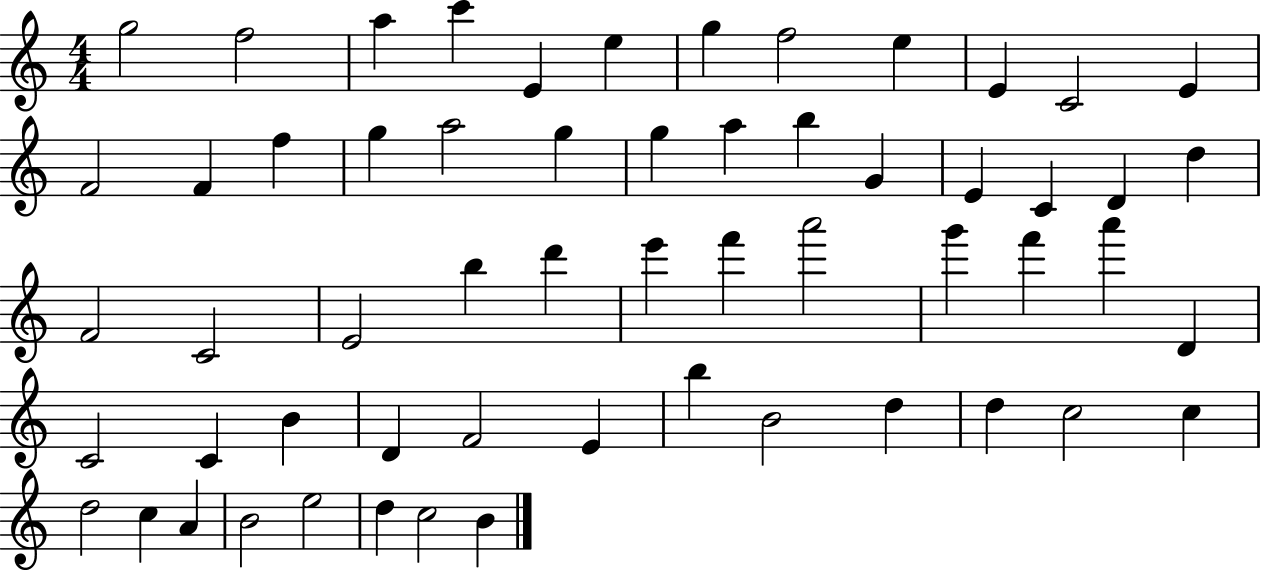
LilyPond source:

{
  \clef treble
  \numericTimeSignature
  \time 4/4
  \key c \major
  g''2 f''2 | a''4 c'''4 e'4 e''4 | g''4 f''2 e''4 | e'4 c'2 e'4 | \break f'2 f'4 f''4 | g''4 a''2 g''4 | g''4 a''4 b''4 g'4 | e'4 c'4 d'4 d''4 | \break f'2 c'2 | e'2 b''4 d'''4 | e'''4 f'''4 a'''2 | g'''4 f'''4 a'''4 d'4 | \break c'2 c'4 b'4 | d'4 f'2 e'4 | b''4 b'2 d''4 | d''4 c''2 c''4 | \break d''2 c''4 a'4 | b'2 e''2 | d''4 c''2 b'4 | \bar "|."
}